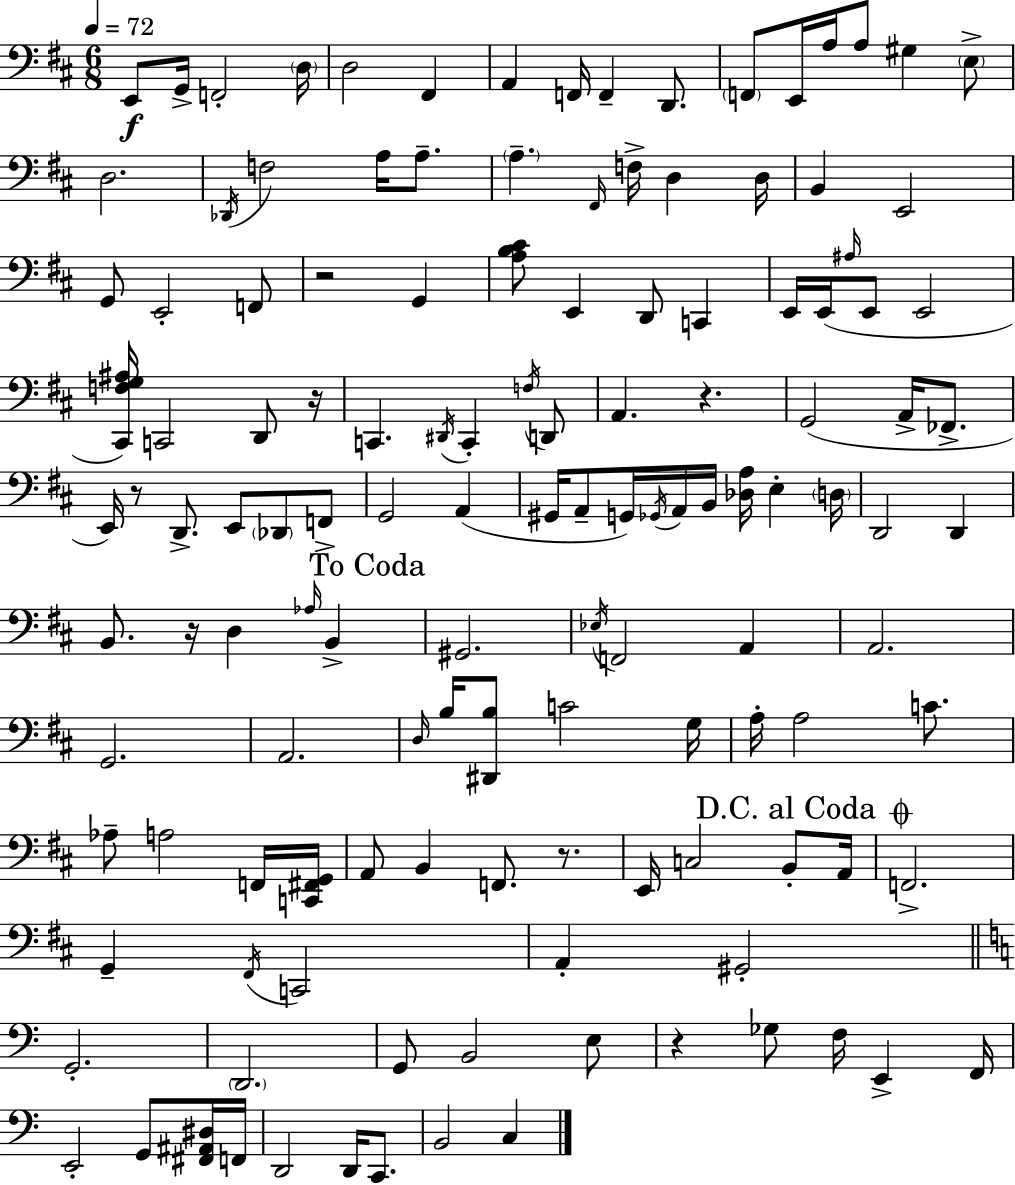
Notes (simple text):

E2/e G2/s F2/h D3/s D3/h F#2/q A2/q F2/s F2/q D2/e. F2/e E2/s A3/s A3/e G#3/q E3/e D3/h. {Db2/s} F3/h A3/s A3/e. A3/q. {F#2/s} F3/s D3/q D3/s B2/q E2/h G2/e E2/h F2/e R/h G2/q [A3,B3,C#4]/e E2/q D2/e C2/q E2/s E2/s {A#3/s} E2/e E2/h [C#2,F3,G3,A#3]/s C2/h D2/e R/s C2/q. {D#2/s} C2/q {F3/s} D2/e A2/q. R/q. G2/h A2/s Fb2/e. E2/s R/e D2/e. E2/e Db2/e F2/e G2/h A2/q G#2/s A2/e G2/s {Gb2/s} A2/s B2/s [Db3,A3]/s E3/q D3/s D2/h D2/q B2/e. R/s D3/q {Ab3/s} B2/q G#2/h. {Eb3/s} F2/h A2/q A2/h. G2/h. A2/h. {D3/s} B3/s [D#2,B3]/e C4/h G3/s A3/s A3/h C4/e. Ab3/e A3/h F2/s [C2,F#2,G2]/s A2/e B2/q F2/e. R/e. E2/s C3/h B2/e A2/s F2/h. G2/q {F#2/s} C2/h A2/q G#2/h G2/h. D2/h. G2/e B2/h E3/e R/q Gb3/e F3/s E2/q F2/s E2/h G2/e [F#2,A#2,D#3]/s F2/s D2/h D2/s C2/e. B2/h C3/q